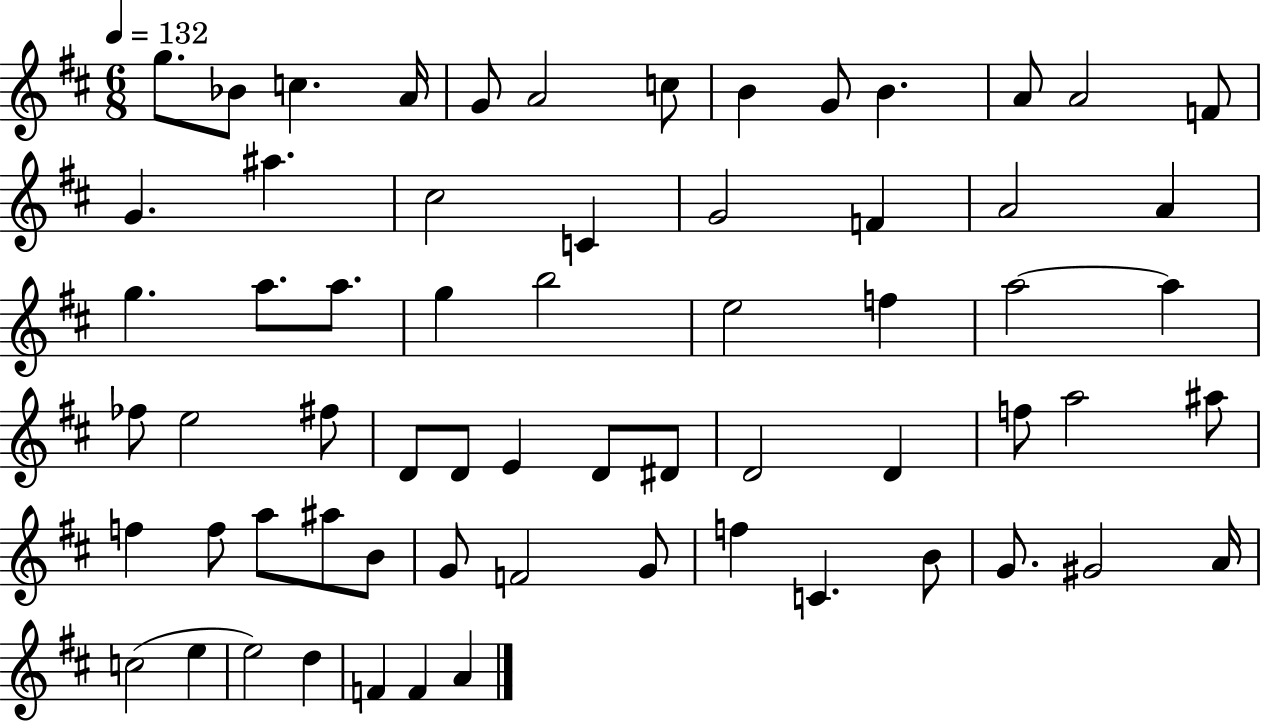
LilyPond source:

{
  \clef treble
  \numericTimeSignature
  \time 6/8
  \key d \major
  \tempo 4 = 132
  g''8. bes'8 c''4. a'16 | g'8 a'2 c''8 | b'4 g'8 b'4. | a'8 a'2 f'8 | \break g'4. ais''4. | cis''2 c'4 | g'2 f'4 | a'2 a'4 | \break g''4. a''8. a''8. | g''4 b''2 | e''2 f''4 | a''2~ a''4 | \break fes''8 e''2 fis''8 | d'8 d'8 e'4 d'8 dis'8 | d'2 d'4 | f''8 a''2 ais''8 | \break f''4 f''8 a''8 ais''8 b'8 | g'8 f'2 g'8 | f''4 c'4. b'8 | g'8. gis'2 a'16 | \break c''2( e''4 | e''2) d''4 | f'4 f'4 a'4 | \bar "|."
}